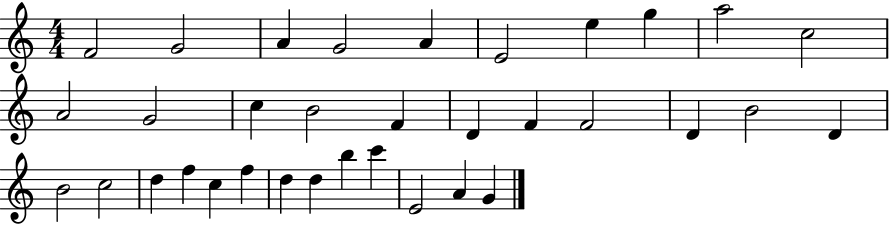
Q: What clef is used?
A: treble